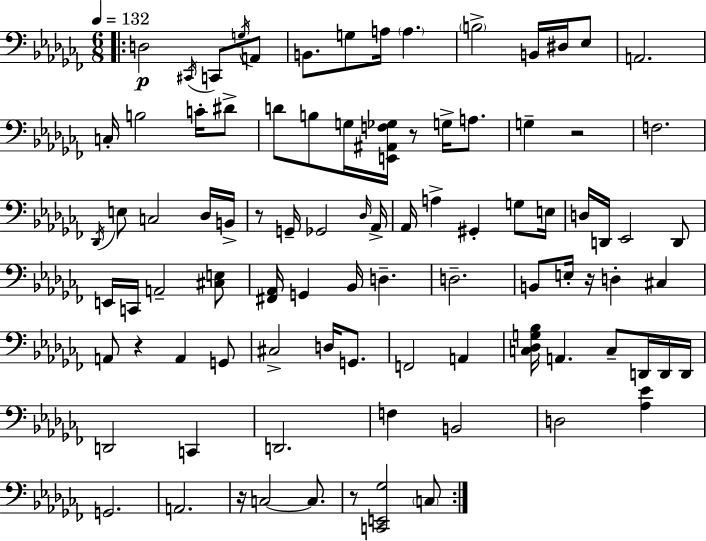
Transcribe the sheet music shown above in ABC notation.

X:1
T:
M:6/8
L:1/8
Q:1/4=132
K:Abm clef=bass
|: !p!=D,4 {/^C,,/2} =C,, {/=G,/2} =A,, | =B,,3/2 =G, =A,/2 =A,3 | !accent!=B,4 =B,,/2 ^D,/2 E, | =A,,6 |
.=C,/2 =B,4 .=C/2 !accent!^D | =D =B, =G,/2 [=E,,^A,,=F,_G,]/2 z !accent!=G,/2 =A,3/2 | !tenuto!=G,2 z4 | =F,6 |
{/D,,/2} =E, =C,4 D,/2 !accent!=B,,/2 | z !tenuto!=G,,/2 _G,,4 {D,/2} !accent!A,,/2 | A,,/2 !accent!=A,2 .^G,,2 =G, =E,/2 | =D,/2 =D,,/2 E,,4 =D,, |
=E,,/2 =C,,/2 !tenuto!=A,,4 [^C,=E,] | [^F,,A,,]/2 =G,,2 B,,/2 !tenuto!=D,3 | !tenuto!=D,6 | =B,, .=E,/2 z/2 .=D,2 ^C,2 |
=A,, z2 =A,,2 =G,, | !accent!^C,4 =D,/2 =G,,3/2 | =F,,4 =A,,2 | [=C,D,=G,B,]/2 =A,,3 !tenuto!=C, =D,,/2 =D,,/2 =D,,/2 |
=D,,4 =C,,2 | =D,,6 | =F,2 =B,,4 | =D,4 [A,E]2 |
=G,,6 | =A,,6 | z/2 =C,4- =C,3/2 | z [=C,,=E,,G,]4 =C, :|